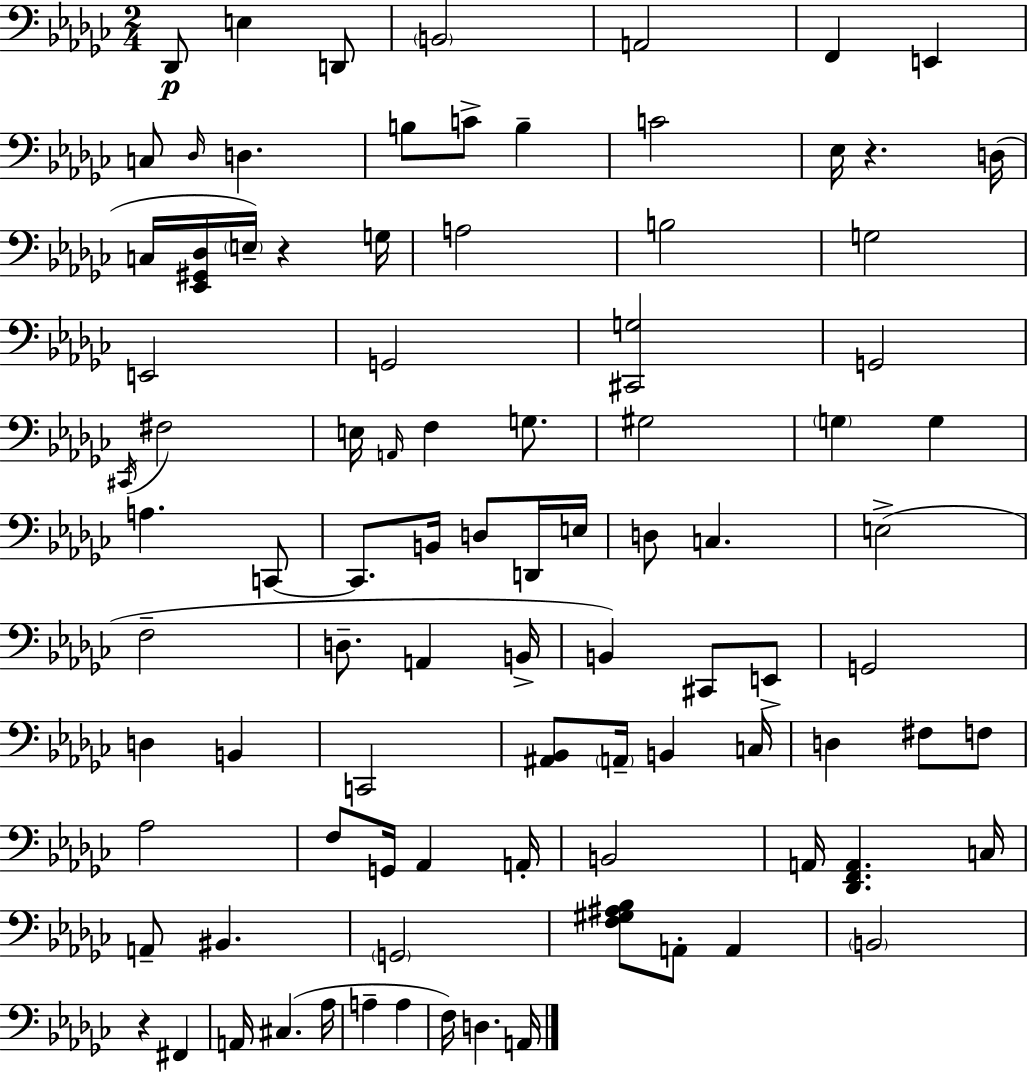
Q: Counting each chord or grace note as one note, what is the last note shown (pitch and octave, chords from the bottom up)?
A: A2